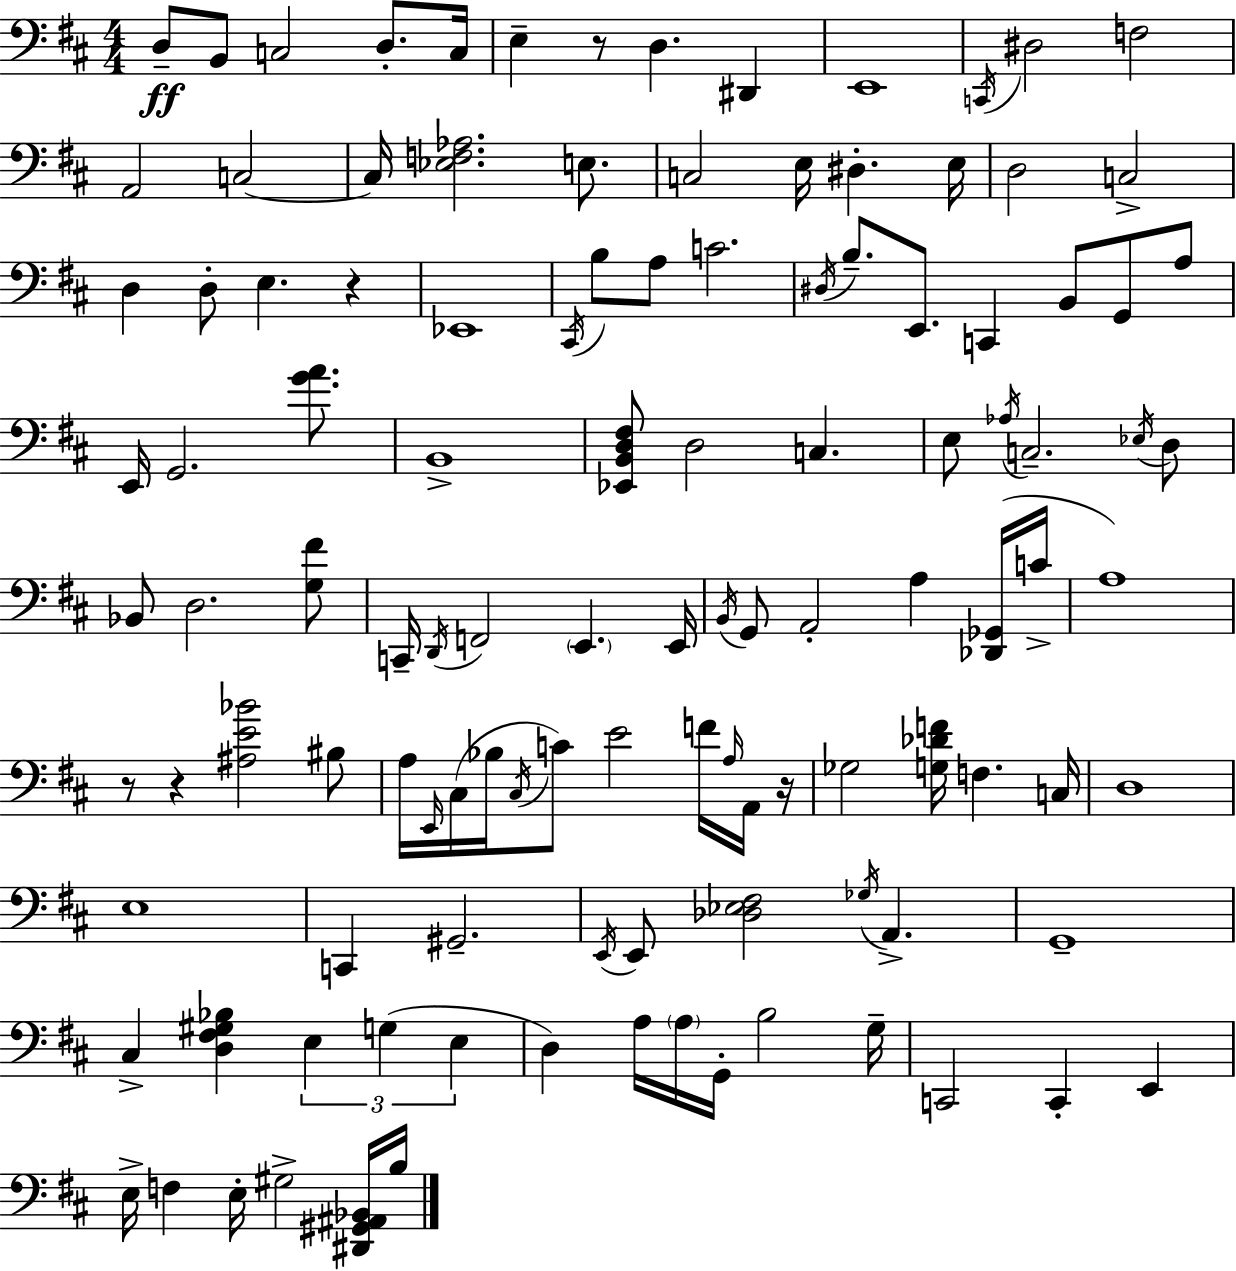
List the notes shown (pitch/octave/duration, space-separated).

D3/e B2/e C3/h D3/e. C3/s E3/q R/e D3/q. D#2/q E2/w {C2/s} D#3/h F3/h A2/h C3/h C3/s [Eb3,F3,Ab3]/h. E3/e. C3/h E3/s D#3/q. E3/s D3/h C3/h D3/q D3/e E3/q. R/q Eb2/w {C#2/s} B3/e A3/e C4/h. {D#3/s} B3/e. E2/e. C2/q B2/e G2/e A3/e E2/s G2/h. [G4,A4]/e. B2/w [Eb2,B2,D3,F#3]/e D3/h C3/q. E3/e {Ab3/s} C3/h. {Eb3/s} D3/e Bb2/e D3/h. [G3,F#4]/e C2/s {D2/s} F2/h E2/q. E2/s {B2/s} G2/e A2/h A3/q [Db2,Gb2]/s C4/s A3/w R/e R/q [A#3,E4,Bb4]/h B#3/e A3/s {E2/s} C#3/s Bb3/s {C#3/s} C4/e E4/h F4/s {A3/s} A2/s R/s Gb3/h [G3,Db4,F4]/s F3/q. C3/s D3/w E3/w C2/q G#2/h. {E2/s} E2/e [Db3,Eb3,F#3]/h {Gb3/s} A2/q. G2/w C#3/q [D3,F#3,G#3,Bb3]/q 3(E3/q G3/q E3/q) D3/q A3/s A3/s G2/s B3/h G3/s C2/h C2/q E2/q E3/s F3/q E3/s G#3/h [D#2,G#2,A#2,Bb2]/s B3/s